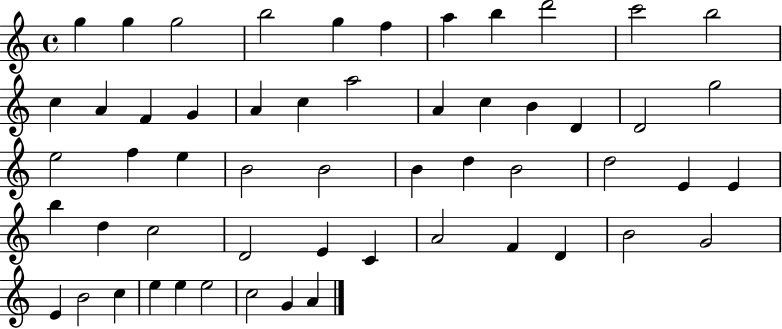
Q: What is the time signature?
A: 4/4